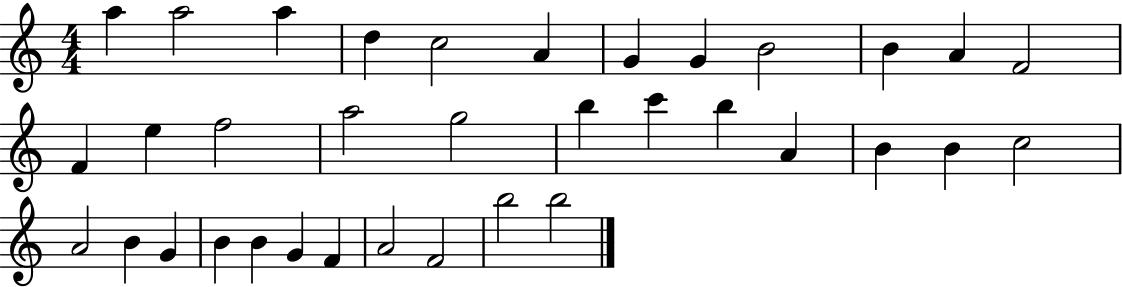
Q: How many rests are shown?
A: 0